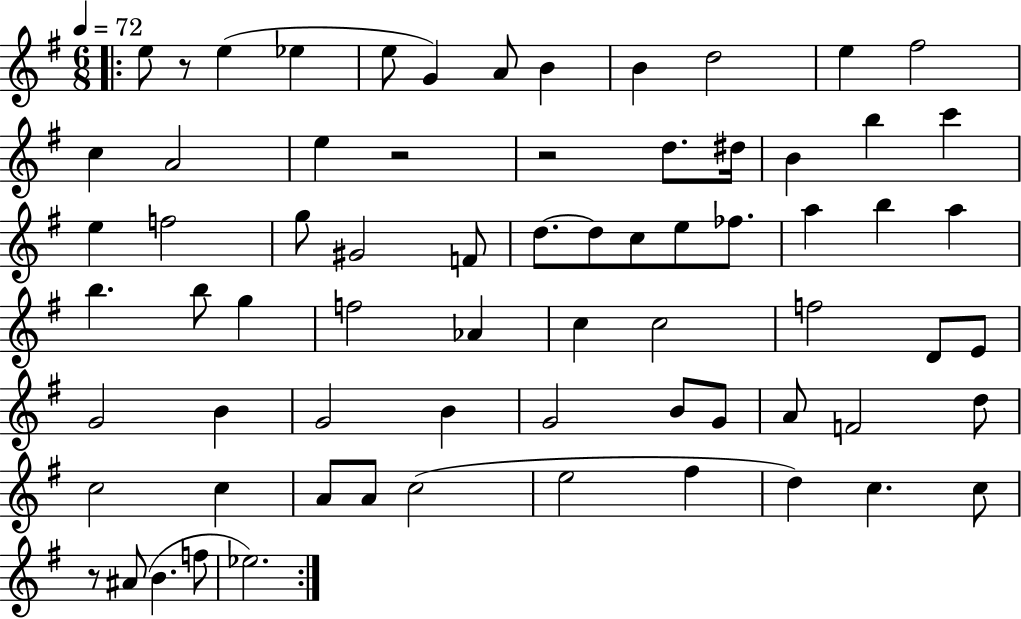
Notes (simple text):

E5/e R/e E5/q Eb5/q E5/e G4/q A4/e B4/q B4/q D5/h E5/q F#5/h C5/q A4/h E5/q R/h R/h D5/e. D#5/s B4/q B5/q C6/q E5/q F5/h G5/e G#4/h F4/e D5/e. D5/e C5/e E5/e Fb5/e. A5/q B5/q A5/q B5/q. B5/e G5/q F5/h Ab4/q C5/q C5/h F5/h D4/e E4/e G4/h B4/q G4/h B4/q G4/h B4/e G4/e A4/e F4/h D5/e C5/h C5/q A4/e A4/e C5/h E5/h F#5/q D5/q C5/q. C5/e R/e A#4/e B4/q. F5/e Eb5/h.